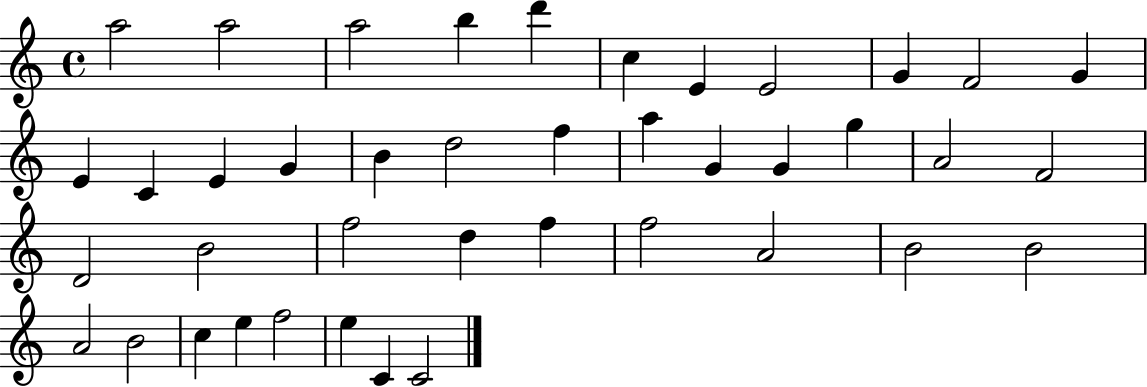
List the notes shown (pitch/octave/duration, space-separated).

A5/h A5/h A5/h B5/q D6/q C5/q E4/q E4/h G4/q F4/h G4/q E4/q C4/q E4/q G4/q B4/q D5/h F5/q A5/q G4/q G4/q G5/q A4/h F4/h D4/h B4/h F5/h D5/q F5/q F5/h A4/h B4/h B4/h A4/h B4/h C5/q E5/q F5/h E5/q C4/q C4/h